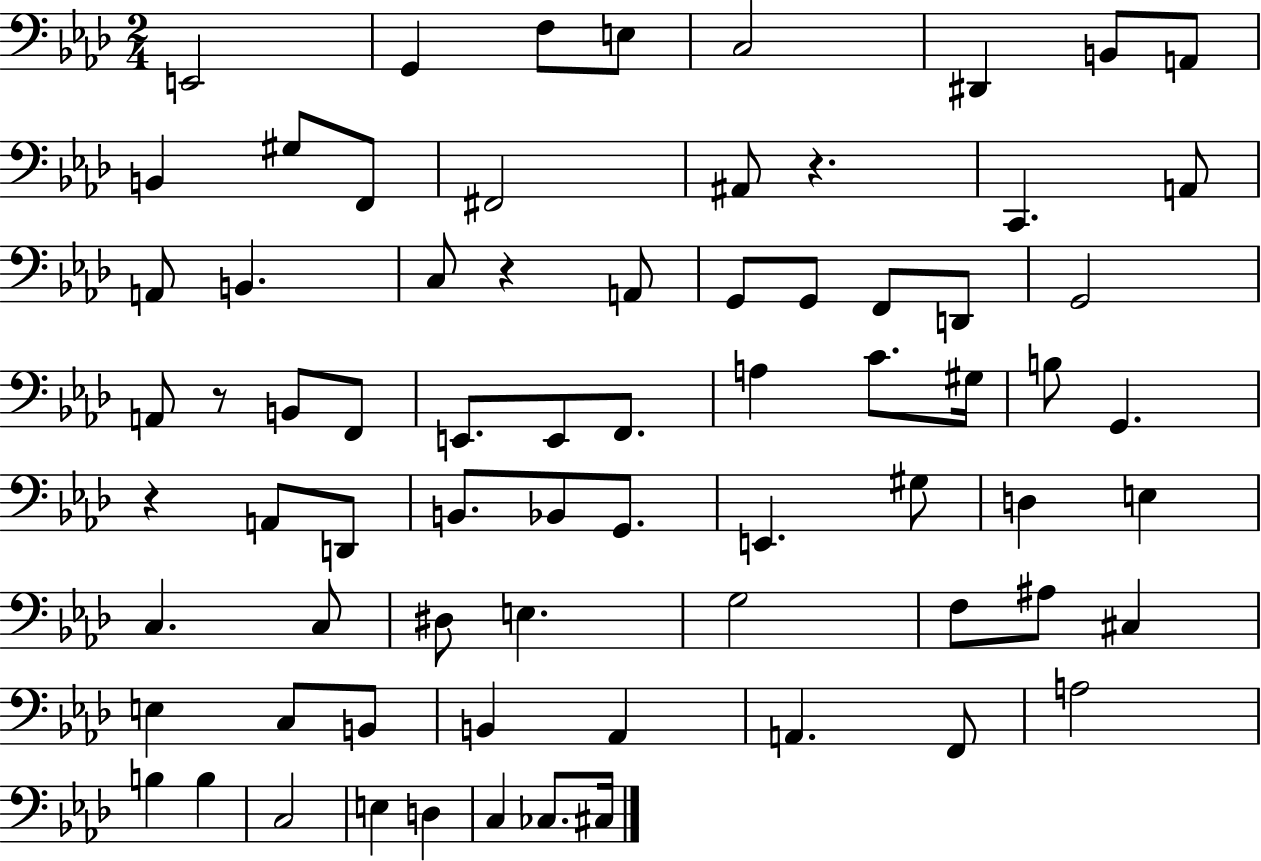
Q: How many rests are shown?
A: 4